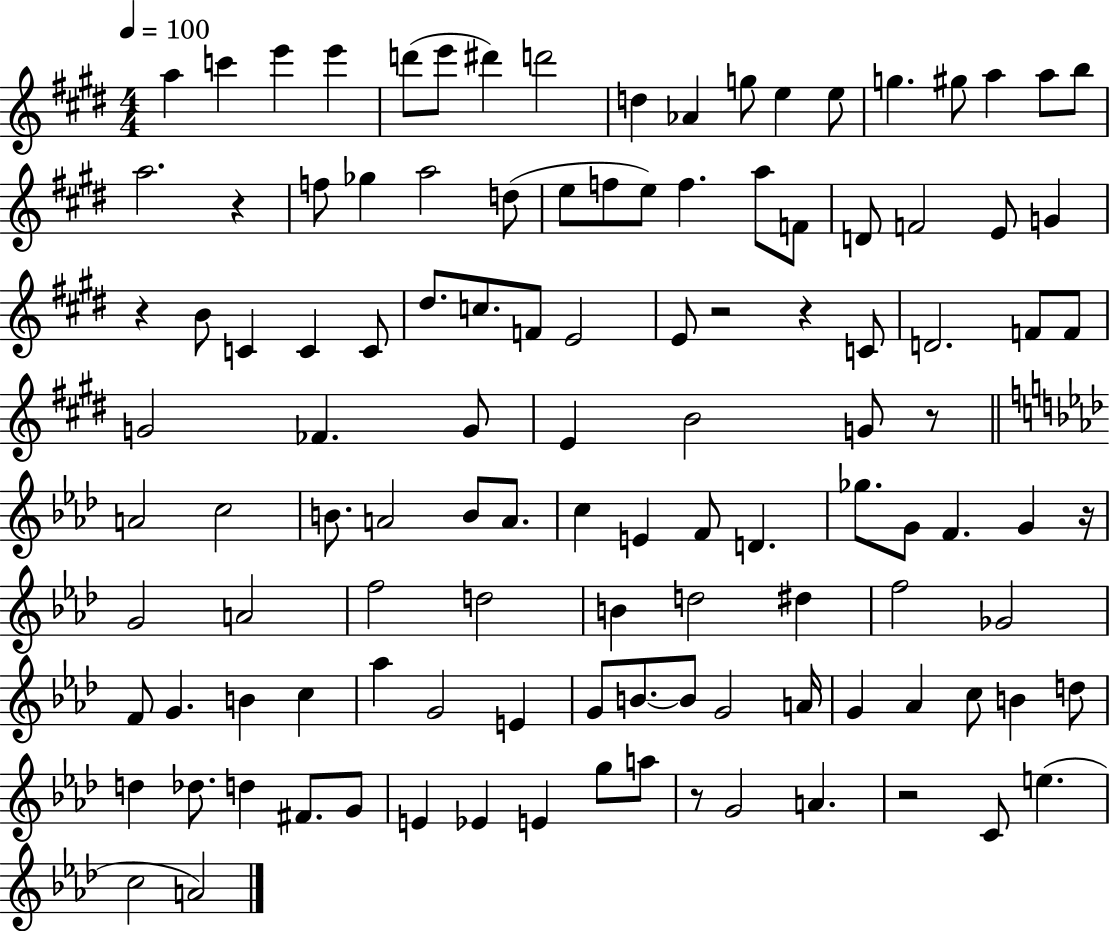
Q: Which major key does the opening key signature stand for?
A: E major